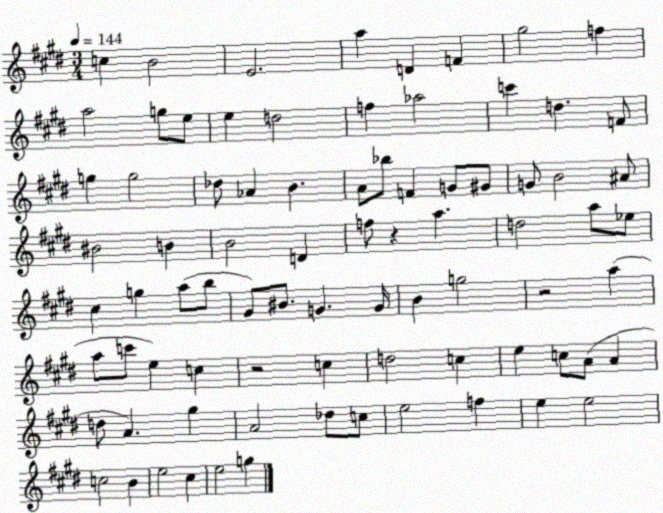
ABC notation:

X:1
T:
M:3/4
L:1/8
Q:1/4=144
K:E
=c2 B4 | E6 | a2 =D2 =F2 | g4 =f2 |
a4 =g e | e2 =d4 | =f2 _a4 | =c'2 =d3 =F |
=g2 =g4 | _d _A2 B3 | A _b =F2 =G ^G | =G B4 ^A |
^B4 =B2 | B4 =D2 | =f z2 a3 | =d4 a _e |
c2 =g2 (a b | G) ^B3/2 =G3 =G/2 | B2 =g4 | z4 (a2 |
a =c' e2) =c2 | z4 =c2 | =d4 =c2 | e2 =c (A A2 |
=d A3) g2 | A4 _d =c | e4 =f2 | e2 e4 |
=c4 B2 | e4 c2 | e4 =g2 |]